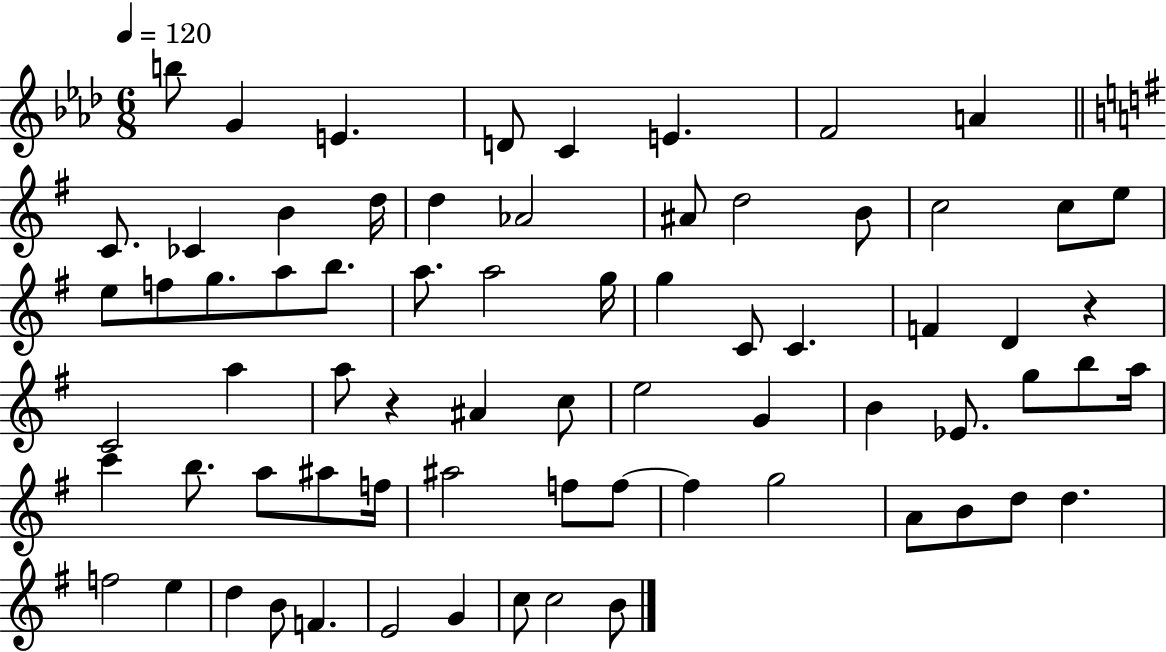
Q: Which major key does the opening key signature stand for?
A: Ab major